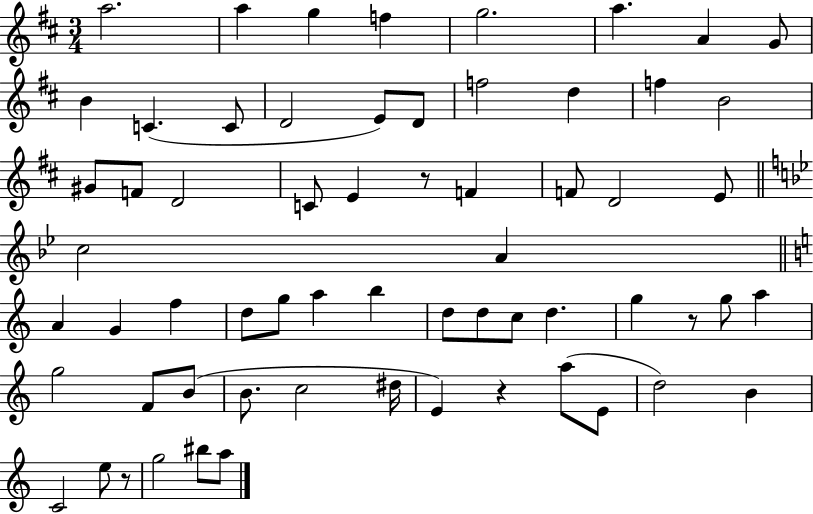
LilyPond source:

{
  \clef treble
  \numericTimeSignature
  \time 3/4
  \key d \major
  a''2. | a''4 g''4 f''4 | g''2. | a''4. a'4 g'8 | \break b'4 c'4.( c'8 | d'2 e'8) d'8 | f''2 d''4 | f''4 b'2 | \break gis'8 f'8 d'2 | c'8 e'4 r8 f'4 | f'8 d'2 e'8 | \bar "||" \break \key bes \major c''2 a'4 | \bar "||" \break \key a \minor a'4 g'4 f''4 | d''8 g''8 a''4 b''4 | d''8 d''8 c''8 d''4. | g''4 r8 g''8 a''4 | \break g''2 f'8 b'8( | b'8. c''2 dis''16 | e'4) r4 a''8( e'8 | d''2) b'4 | \break c'2 e''8 r8 | g''2 bis''8 a''8 | \bar "|."
}